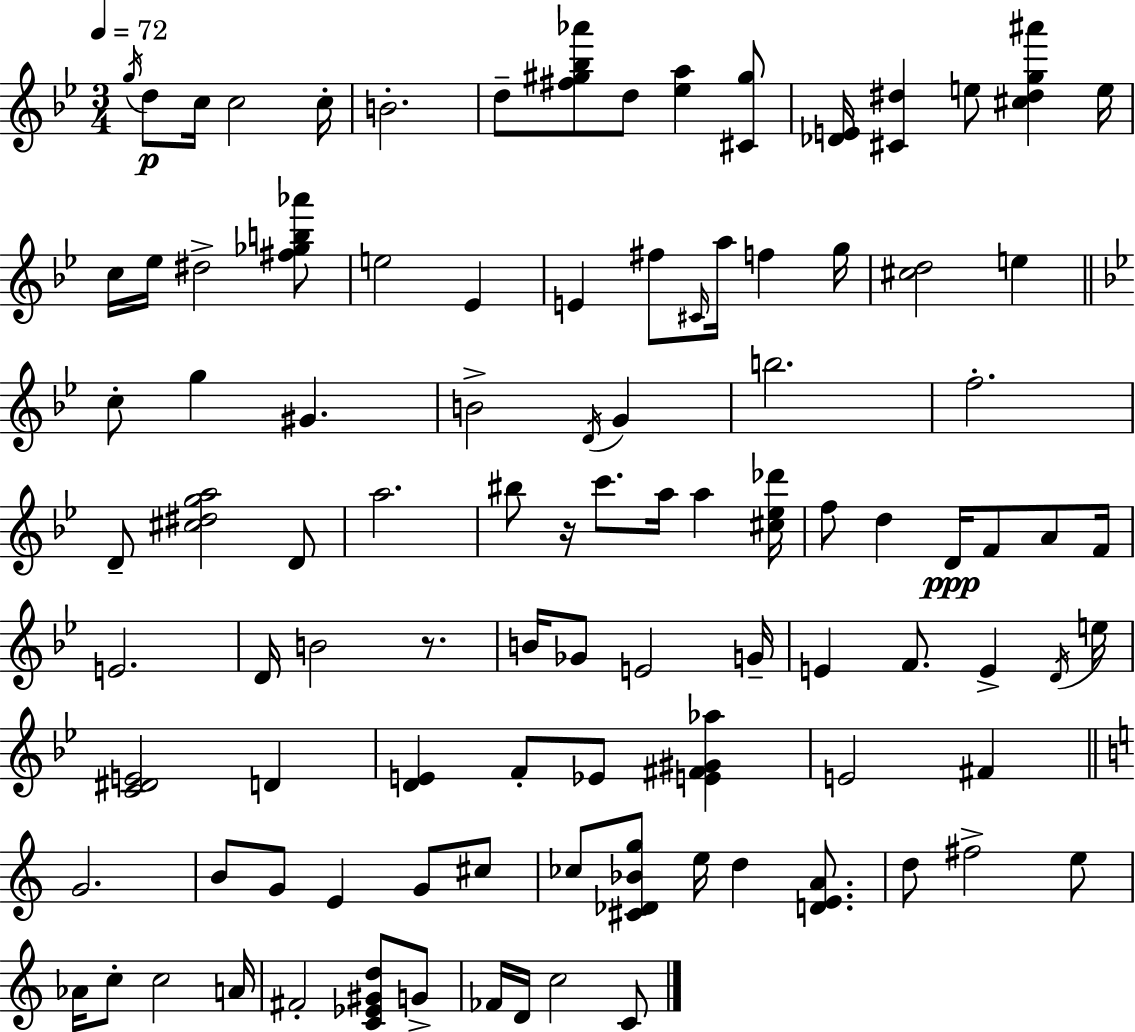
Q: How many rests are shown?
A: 2